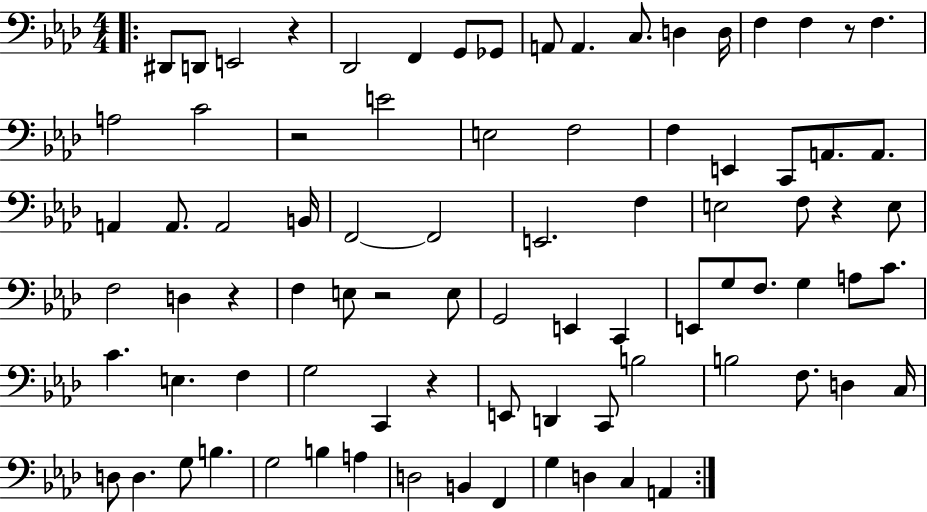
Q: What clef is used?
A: bass